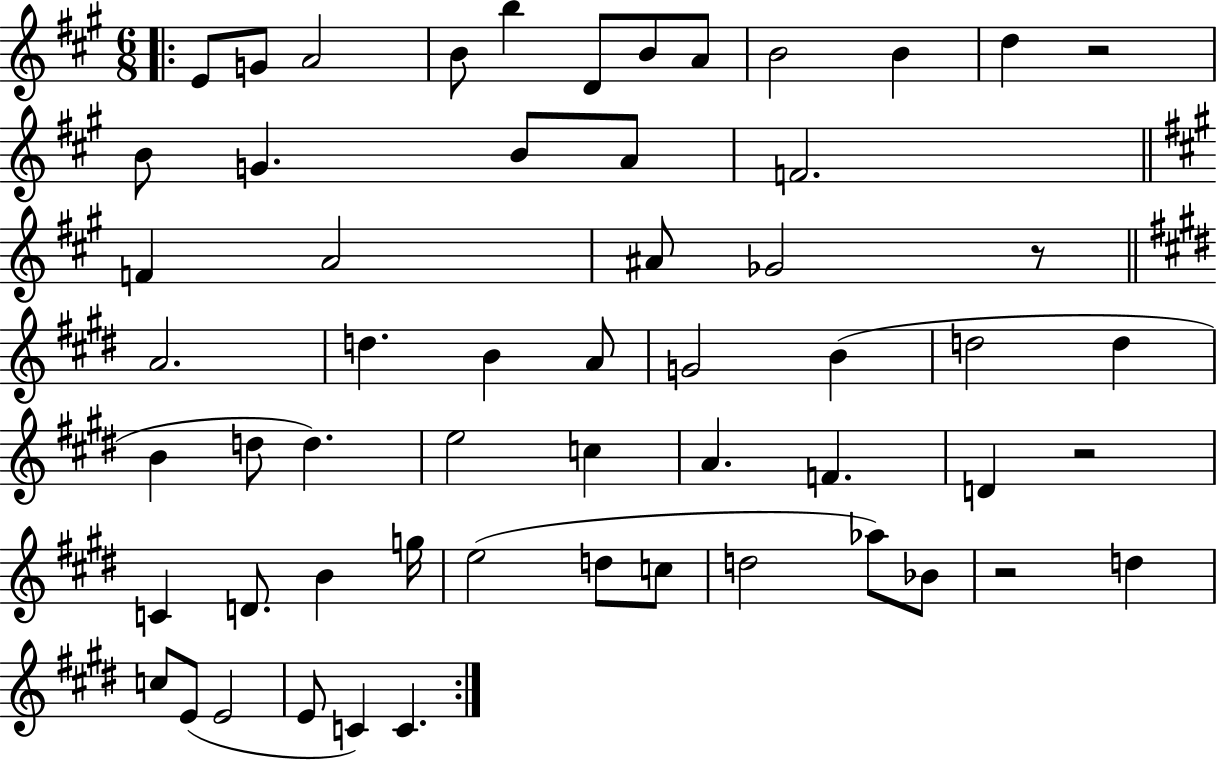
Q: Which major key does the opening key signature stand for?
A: A major